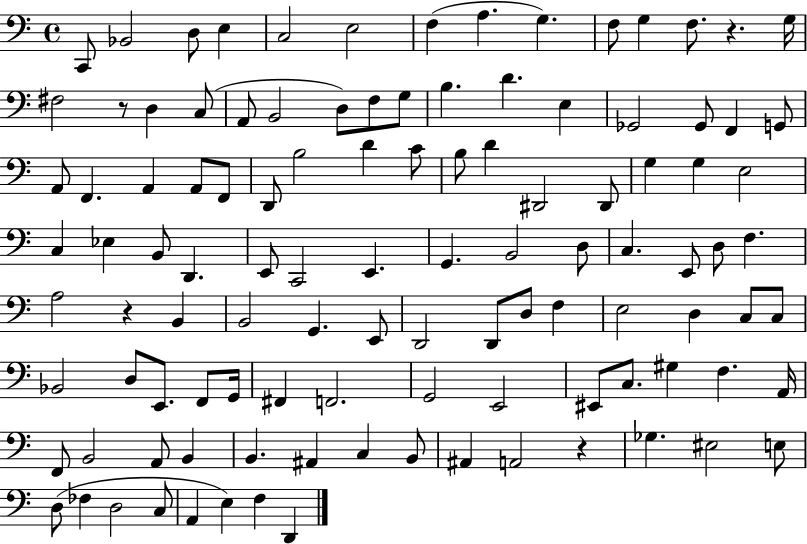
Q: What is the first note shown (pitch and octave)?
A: C2